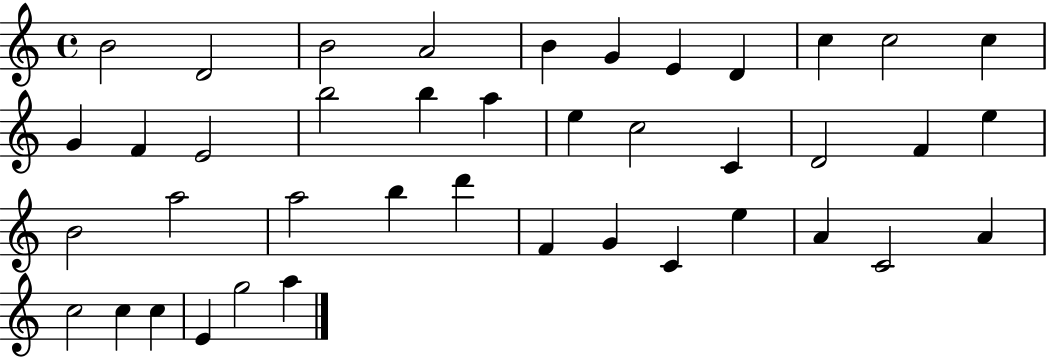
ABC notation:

X:1
T:
M:C
L:1/8
K:C
B4 D4 | B4 A4 | B2 G2 E2 D2 | c2 c4 c2 |
G2 F2 E4 | b4 b2 a2 | e2 c4 C2 | D4 F2 e2 |
B4 a4 | a4 b2 d'2 | F2 G2 C2 e2 | A2 C4 A2 |
c4 c2 c2 | E2 g4 a2 |]